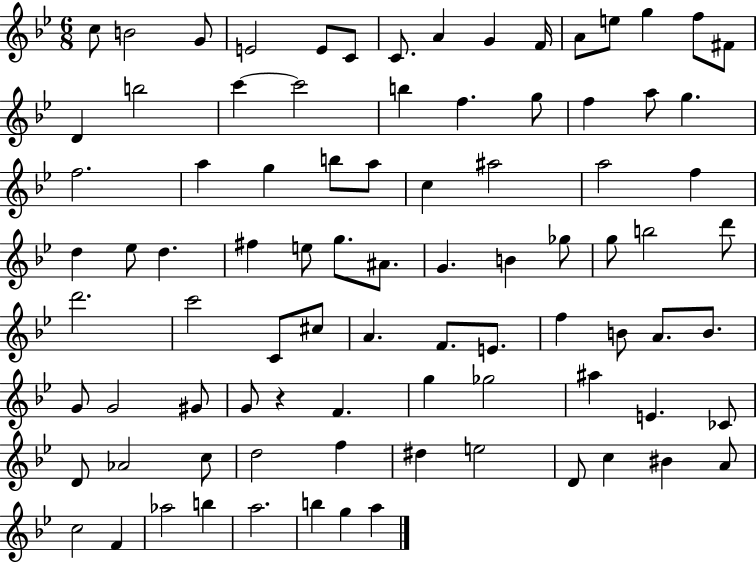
C5/e B4/h G4/e E4/h E4/e C4/e C4/e. A4/q G4/q F4/s A4/e E5/e G5/q F5/e F#4/e D4/q B5/h C6/q C6/h B5/q F5/q. G5/e F5/q A5/e G5/q. F5/h. A5/q G5/q B5/e A5/e C5/q A#5/h A5/h F5/q D5/q Eb5/e D5/q. F#5/q E5/e G5/e. A#4/e. G4/q. B4/q Gb5/e G5/e B5/h D6/e D6/h. C6/h C4/e C#5/e A4/q. F4/e. E4/e. F5/q B4/e A4/e. B4/e. G4/e G4/h G#4/e G4/e R/q F4/q. G5/q Gb5/h A#5/q E4/q. Cb4/e D4/e Ab4/h C5/e D5/h F5/q D#5/q E5/h D4/e C5/q B#4/q A4/e C5/h F4/q Ab5/h B5/q A5/h. B5/q G5/q A5/q